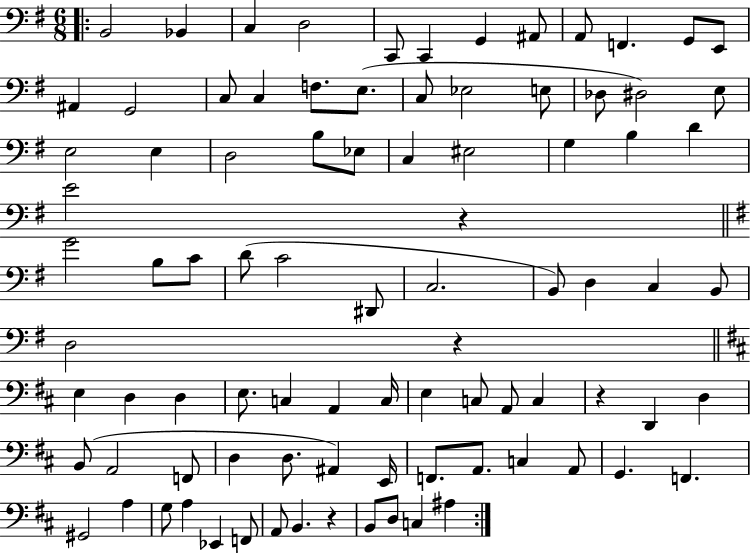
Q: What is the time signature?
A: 6/8